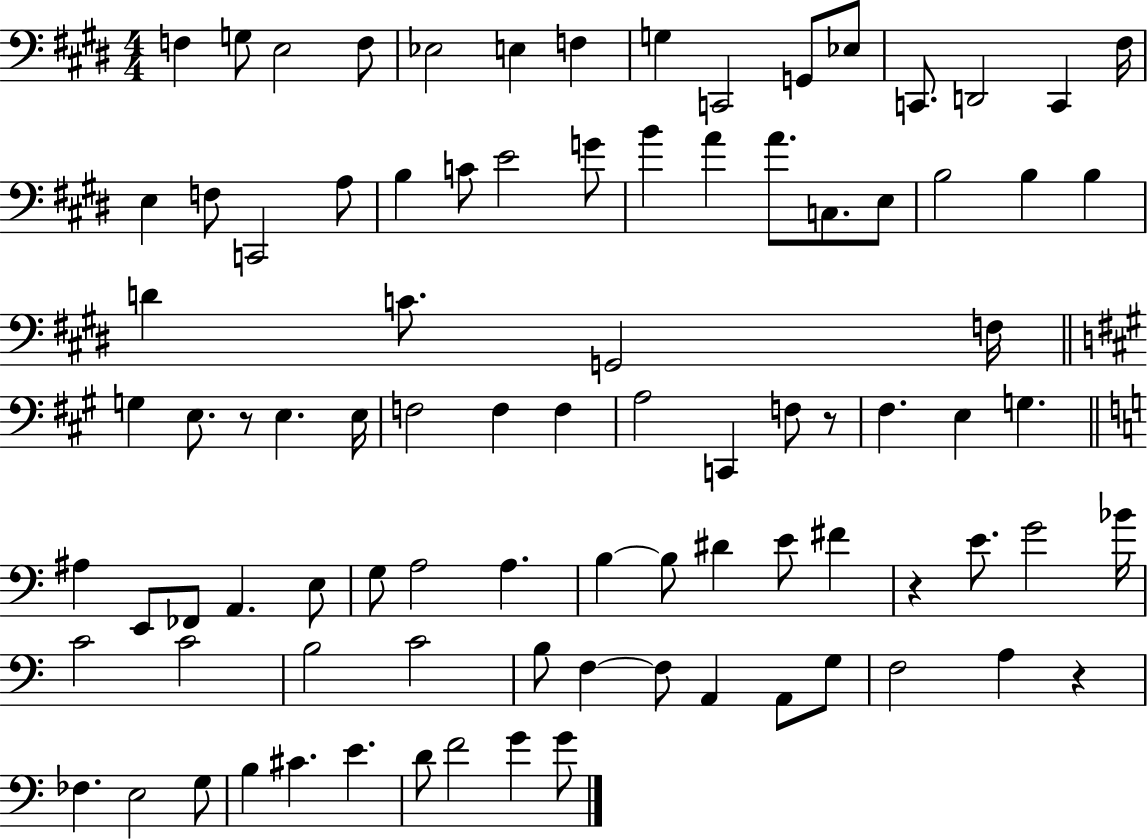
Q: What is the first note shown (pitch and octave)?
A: F3